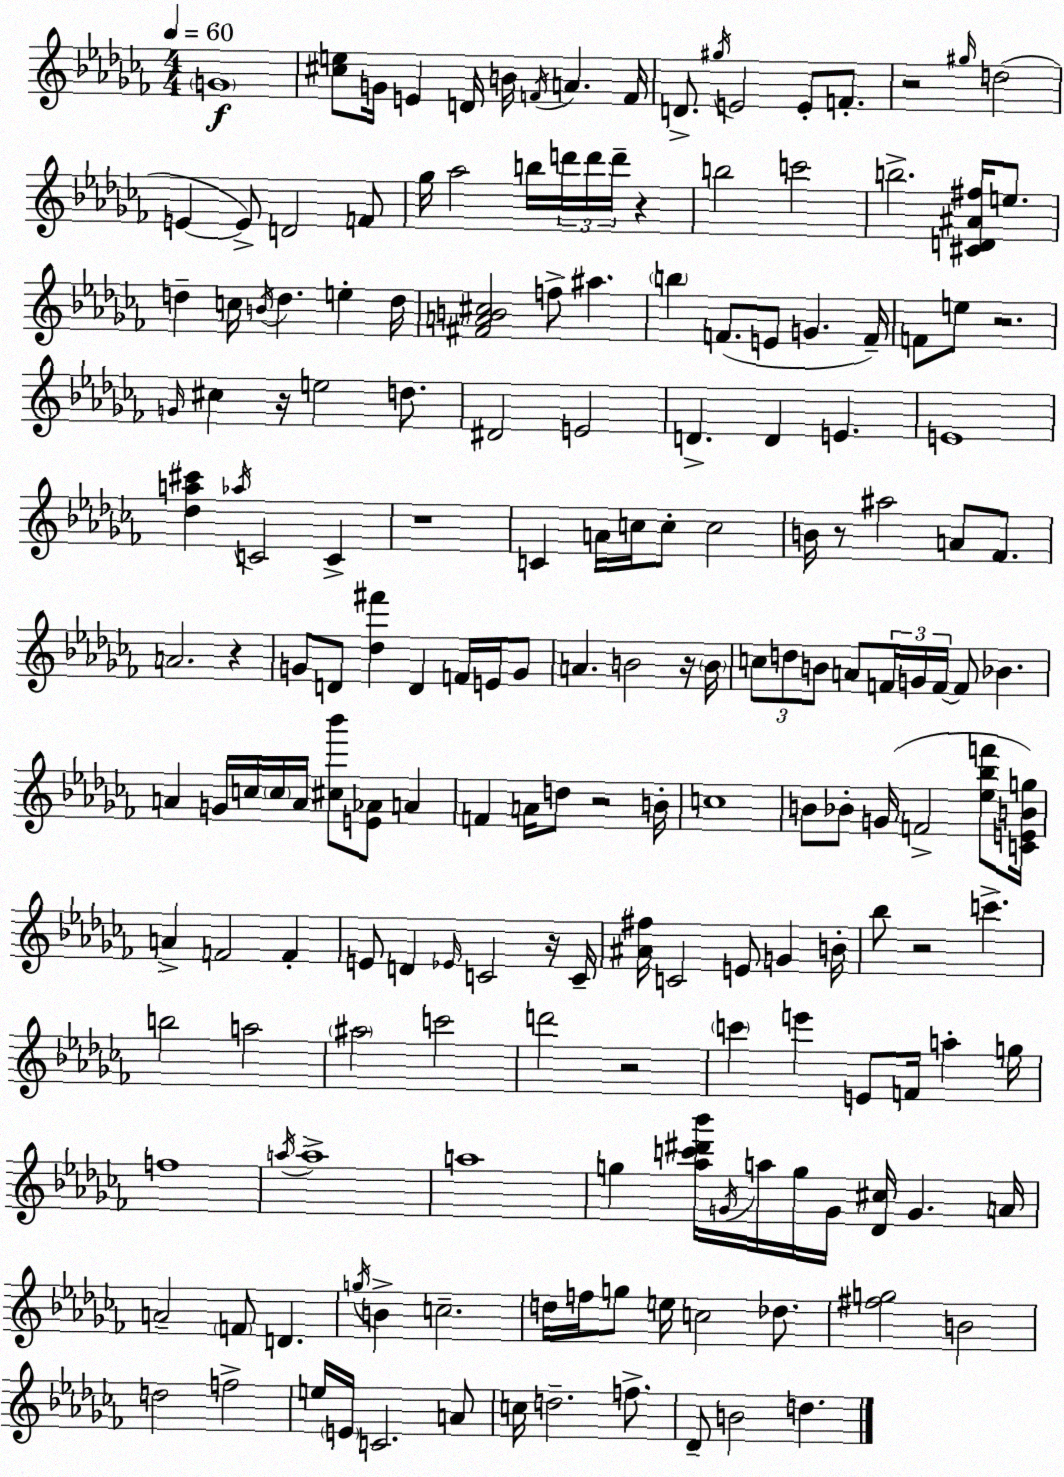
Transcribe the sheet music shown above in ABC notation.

X:1
T:
M:4/4
L:1/8
Q:1/4=60
K:Abm
!f!=G8 | [^c=e] =G/2 =E2 =D/2 =B/2 {/=F/2} =A3 =F/2 | !accent!=D3/2 {/^g/2} =E4 .=E .=F3/2 | z4 {^g/2} (=d4 |
=E2- !accent!=E) =D4 =F | g/2 a4 =b/2 (3=d'/2 =d'/2 !tenuto!=d'/2 z2 | =b4 =c'4 | !accent!=b6 [^C=D^A^f]/2 =e3/2 |
!tenuto!=d2 =c/2 {/=B/2} =d3 .=e2 =d/2 | [^F=A=B^c]4 !accent!=f ^a3 | =b2 (=F3/2 =E =G3 !tenuto!=F/2) | =F =e z6 |
{=G/2} ^c2 z/2 =e4 =d3/2 | ^D4 =E4 | !accent!=D3 =D2 =E3 | =E8 |
[d=a^c']2 {/_a/2} =C4 !accent!=C2 | z8 | =C2 =A/2 =c/2 .=c =c4 | =B/2 z ^a4 =A F3/2 |
=A6 z2 | =G =D [_d^f']2 =D2 =F/2 =E/2 =G | =A3 =B4 z/2 =B/2 | (3=c =d =B =A (3=F/2 =G/2 =F/2- =F _B3 |
=A2 =G/2 =c/2 =c/2 =A/2 [^cb'] [=E_A] =A2 | =F2 =A/2 =d z4 .=B/2 | =c8 | =B ._B (=G/2 !accent!=F4 [e_b=f'] [=C=E=B=g]/2) |
!accent!=A2 =F4 .=F2 | =E =D2 {_E/2} =C4 z/2 !tenuto!=C/2 | [^A^f]/2 =C4 =E =G2 .=B/2 | b z4 !accent!=c'3 |
=b4 =a4 | ^a4 =c'4 | =d'4 z4 | =c'2 =e'2 =E =F/2 .=a2 =g/2 |
=f8 | {/=a/2} !accent!=a8 | =a8 | =g2 [a=c'^d'b']/2 {/=G/2} =a/2 =g/2 =G/2 [_D^c]/2 =G3 =A/2 |
!tenuto!=A4 =F =D3 | {/=g/2} !accent!=B2 !tenuto!=c6 | =d/2 =f/2 =g =e/2 =c4 _d3/2 | [^f=g]4 =B4 |
=d4 !accent!=f4 | =e/2 =E/2 =C6 =A | =c/2 !tenuto!=d6 !accent!=f3/2 | !tenuto!D =B4 =d3 |]